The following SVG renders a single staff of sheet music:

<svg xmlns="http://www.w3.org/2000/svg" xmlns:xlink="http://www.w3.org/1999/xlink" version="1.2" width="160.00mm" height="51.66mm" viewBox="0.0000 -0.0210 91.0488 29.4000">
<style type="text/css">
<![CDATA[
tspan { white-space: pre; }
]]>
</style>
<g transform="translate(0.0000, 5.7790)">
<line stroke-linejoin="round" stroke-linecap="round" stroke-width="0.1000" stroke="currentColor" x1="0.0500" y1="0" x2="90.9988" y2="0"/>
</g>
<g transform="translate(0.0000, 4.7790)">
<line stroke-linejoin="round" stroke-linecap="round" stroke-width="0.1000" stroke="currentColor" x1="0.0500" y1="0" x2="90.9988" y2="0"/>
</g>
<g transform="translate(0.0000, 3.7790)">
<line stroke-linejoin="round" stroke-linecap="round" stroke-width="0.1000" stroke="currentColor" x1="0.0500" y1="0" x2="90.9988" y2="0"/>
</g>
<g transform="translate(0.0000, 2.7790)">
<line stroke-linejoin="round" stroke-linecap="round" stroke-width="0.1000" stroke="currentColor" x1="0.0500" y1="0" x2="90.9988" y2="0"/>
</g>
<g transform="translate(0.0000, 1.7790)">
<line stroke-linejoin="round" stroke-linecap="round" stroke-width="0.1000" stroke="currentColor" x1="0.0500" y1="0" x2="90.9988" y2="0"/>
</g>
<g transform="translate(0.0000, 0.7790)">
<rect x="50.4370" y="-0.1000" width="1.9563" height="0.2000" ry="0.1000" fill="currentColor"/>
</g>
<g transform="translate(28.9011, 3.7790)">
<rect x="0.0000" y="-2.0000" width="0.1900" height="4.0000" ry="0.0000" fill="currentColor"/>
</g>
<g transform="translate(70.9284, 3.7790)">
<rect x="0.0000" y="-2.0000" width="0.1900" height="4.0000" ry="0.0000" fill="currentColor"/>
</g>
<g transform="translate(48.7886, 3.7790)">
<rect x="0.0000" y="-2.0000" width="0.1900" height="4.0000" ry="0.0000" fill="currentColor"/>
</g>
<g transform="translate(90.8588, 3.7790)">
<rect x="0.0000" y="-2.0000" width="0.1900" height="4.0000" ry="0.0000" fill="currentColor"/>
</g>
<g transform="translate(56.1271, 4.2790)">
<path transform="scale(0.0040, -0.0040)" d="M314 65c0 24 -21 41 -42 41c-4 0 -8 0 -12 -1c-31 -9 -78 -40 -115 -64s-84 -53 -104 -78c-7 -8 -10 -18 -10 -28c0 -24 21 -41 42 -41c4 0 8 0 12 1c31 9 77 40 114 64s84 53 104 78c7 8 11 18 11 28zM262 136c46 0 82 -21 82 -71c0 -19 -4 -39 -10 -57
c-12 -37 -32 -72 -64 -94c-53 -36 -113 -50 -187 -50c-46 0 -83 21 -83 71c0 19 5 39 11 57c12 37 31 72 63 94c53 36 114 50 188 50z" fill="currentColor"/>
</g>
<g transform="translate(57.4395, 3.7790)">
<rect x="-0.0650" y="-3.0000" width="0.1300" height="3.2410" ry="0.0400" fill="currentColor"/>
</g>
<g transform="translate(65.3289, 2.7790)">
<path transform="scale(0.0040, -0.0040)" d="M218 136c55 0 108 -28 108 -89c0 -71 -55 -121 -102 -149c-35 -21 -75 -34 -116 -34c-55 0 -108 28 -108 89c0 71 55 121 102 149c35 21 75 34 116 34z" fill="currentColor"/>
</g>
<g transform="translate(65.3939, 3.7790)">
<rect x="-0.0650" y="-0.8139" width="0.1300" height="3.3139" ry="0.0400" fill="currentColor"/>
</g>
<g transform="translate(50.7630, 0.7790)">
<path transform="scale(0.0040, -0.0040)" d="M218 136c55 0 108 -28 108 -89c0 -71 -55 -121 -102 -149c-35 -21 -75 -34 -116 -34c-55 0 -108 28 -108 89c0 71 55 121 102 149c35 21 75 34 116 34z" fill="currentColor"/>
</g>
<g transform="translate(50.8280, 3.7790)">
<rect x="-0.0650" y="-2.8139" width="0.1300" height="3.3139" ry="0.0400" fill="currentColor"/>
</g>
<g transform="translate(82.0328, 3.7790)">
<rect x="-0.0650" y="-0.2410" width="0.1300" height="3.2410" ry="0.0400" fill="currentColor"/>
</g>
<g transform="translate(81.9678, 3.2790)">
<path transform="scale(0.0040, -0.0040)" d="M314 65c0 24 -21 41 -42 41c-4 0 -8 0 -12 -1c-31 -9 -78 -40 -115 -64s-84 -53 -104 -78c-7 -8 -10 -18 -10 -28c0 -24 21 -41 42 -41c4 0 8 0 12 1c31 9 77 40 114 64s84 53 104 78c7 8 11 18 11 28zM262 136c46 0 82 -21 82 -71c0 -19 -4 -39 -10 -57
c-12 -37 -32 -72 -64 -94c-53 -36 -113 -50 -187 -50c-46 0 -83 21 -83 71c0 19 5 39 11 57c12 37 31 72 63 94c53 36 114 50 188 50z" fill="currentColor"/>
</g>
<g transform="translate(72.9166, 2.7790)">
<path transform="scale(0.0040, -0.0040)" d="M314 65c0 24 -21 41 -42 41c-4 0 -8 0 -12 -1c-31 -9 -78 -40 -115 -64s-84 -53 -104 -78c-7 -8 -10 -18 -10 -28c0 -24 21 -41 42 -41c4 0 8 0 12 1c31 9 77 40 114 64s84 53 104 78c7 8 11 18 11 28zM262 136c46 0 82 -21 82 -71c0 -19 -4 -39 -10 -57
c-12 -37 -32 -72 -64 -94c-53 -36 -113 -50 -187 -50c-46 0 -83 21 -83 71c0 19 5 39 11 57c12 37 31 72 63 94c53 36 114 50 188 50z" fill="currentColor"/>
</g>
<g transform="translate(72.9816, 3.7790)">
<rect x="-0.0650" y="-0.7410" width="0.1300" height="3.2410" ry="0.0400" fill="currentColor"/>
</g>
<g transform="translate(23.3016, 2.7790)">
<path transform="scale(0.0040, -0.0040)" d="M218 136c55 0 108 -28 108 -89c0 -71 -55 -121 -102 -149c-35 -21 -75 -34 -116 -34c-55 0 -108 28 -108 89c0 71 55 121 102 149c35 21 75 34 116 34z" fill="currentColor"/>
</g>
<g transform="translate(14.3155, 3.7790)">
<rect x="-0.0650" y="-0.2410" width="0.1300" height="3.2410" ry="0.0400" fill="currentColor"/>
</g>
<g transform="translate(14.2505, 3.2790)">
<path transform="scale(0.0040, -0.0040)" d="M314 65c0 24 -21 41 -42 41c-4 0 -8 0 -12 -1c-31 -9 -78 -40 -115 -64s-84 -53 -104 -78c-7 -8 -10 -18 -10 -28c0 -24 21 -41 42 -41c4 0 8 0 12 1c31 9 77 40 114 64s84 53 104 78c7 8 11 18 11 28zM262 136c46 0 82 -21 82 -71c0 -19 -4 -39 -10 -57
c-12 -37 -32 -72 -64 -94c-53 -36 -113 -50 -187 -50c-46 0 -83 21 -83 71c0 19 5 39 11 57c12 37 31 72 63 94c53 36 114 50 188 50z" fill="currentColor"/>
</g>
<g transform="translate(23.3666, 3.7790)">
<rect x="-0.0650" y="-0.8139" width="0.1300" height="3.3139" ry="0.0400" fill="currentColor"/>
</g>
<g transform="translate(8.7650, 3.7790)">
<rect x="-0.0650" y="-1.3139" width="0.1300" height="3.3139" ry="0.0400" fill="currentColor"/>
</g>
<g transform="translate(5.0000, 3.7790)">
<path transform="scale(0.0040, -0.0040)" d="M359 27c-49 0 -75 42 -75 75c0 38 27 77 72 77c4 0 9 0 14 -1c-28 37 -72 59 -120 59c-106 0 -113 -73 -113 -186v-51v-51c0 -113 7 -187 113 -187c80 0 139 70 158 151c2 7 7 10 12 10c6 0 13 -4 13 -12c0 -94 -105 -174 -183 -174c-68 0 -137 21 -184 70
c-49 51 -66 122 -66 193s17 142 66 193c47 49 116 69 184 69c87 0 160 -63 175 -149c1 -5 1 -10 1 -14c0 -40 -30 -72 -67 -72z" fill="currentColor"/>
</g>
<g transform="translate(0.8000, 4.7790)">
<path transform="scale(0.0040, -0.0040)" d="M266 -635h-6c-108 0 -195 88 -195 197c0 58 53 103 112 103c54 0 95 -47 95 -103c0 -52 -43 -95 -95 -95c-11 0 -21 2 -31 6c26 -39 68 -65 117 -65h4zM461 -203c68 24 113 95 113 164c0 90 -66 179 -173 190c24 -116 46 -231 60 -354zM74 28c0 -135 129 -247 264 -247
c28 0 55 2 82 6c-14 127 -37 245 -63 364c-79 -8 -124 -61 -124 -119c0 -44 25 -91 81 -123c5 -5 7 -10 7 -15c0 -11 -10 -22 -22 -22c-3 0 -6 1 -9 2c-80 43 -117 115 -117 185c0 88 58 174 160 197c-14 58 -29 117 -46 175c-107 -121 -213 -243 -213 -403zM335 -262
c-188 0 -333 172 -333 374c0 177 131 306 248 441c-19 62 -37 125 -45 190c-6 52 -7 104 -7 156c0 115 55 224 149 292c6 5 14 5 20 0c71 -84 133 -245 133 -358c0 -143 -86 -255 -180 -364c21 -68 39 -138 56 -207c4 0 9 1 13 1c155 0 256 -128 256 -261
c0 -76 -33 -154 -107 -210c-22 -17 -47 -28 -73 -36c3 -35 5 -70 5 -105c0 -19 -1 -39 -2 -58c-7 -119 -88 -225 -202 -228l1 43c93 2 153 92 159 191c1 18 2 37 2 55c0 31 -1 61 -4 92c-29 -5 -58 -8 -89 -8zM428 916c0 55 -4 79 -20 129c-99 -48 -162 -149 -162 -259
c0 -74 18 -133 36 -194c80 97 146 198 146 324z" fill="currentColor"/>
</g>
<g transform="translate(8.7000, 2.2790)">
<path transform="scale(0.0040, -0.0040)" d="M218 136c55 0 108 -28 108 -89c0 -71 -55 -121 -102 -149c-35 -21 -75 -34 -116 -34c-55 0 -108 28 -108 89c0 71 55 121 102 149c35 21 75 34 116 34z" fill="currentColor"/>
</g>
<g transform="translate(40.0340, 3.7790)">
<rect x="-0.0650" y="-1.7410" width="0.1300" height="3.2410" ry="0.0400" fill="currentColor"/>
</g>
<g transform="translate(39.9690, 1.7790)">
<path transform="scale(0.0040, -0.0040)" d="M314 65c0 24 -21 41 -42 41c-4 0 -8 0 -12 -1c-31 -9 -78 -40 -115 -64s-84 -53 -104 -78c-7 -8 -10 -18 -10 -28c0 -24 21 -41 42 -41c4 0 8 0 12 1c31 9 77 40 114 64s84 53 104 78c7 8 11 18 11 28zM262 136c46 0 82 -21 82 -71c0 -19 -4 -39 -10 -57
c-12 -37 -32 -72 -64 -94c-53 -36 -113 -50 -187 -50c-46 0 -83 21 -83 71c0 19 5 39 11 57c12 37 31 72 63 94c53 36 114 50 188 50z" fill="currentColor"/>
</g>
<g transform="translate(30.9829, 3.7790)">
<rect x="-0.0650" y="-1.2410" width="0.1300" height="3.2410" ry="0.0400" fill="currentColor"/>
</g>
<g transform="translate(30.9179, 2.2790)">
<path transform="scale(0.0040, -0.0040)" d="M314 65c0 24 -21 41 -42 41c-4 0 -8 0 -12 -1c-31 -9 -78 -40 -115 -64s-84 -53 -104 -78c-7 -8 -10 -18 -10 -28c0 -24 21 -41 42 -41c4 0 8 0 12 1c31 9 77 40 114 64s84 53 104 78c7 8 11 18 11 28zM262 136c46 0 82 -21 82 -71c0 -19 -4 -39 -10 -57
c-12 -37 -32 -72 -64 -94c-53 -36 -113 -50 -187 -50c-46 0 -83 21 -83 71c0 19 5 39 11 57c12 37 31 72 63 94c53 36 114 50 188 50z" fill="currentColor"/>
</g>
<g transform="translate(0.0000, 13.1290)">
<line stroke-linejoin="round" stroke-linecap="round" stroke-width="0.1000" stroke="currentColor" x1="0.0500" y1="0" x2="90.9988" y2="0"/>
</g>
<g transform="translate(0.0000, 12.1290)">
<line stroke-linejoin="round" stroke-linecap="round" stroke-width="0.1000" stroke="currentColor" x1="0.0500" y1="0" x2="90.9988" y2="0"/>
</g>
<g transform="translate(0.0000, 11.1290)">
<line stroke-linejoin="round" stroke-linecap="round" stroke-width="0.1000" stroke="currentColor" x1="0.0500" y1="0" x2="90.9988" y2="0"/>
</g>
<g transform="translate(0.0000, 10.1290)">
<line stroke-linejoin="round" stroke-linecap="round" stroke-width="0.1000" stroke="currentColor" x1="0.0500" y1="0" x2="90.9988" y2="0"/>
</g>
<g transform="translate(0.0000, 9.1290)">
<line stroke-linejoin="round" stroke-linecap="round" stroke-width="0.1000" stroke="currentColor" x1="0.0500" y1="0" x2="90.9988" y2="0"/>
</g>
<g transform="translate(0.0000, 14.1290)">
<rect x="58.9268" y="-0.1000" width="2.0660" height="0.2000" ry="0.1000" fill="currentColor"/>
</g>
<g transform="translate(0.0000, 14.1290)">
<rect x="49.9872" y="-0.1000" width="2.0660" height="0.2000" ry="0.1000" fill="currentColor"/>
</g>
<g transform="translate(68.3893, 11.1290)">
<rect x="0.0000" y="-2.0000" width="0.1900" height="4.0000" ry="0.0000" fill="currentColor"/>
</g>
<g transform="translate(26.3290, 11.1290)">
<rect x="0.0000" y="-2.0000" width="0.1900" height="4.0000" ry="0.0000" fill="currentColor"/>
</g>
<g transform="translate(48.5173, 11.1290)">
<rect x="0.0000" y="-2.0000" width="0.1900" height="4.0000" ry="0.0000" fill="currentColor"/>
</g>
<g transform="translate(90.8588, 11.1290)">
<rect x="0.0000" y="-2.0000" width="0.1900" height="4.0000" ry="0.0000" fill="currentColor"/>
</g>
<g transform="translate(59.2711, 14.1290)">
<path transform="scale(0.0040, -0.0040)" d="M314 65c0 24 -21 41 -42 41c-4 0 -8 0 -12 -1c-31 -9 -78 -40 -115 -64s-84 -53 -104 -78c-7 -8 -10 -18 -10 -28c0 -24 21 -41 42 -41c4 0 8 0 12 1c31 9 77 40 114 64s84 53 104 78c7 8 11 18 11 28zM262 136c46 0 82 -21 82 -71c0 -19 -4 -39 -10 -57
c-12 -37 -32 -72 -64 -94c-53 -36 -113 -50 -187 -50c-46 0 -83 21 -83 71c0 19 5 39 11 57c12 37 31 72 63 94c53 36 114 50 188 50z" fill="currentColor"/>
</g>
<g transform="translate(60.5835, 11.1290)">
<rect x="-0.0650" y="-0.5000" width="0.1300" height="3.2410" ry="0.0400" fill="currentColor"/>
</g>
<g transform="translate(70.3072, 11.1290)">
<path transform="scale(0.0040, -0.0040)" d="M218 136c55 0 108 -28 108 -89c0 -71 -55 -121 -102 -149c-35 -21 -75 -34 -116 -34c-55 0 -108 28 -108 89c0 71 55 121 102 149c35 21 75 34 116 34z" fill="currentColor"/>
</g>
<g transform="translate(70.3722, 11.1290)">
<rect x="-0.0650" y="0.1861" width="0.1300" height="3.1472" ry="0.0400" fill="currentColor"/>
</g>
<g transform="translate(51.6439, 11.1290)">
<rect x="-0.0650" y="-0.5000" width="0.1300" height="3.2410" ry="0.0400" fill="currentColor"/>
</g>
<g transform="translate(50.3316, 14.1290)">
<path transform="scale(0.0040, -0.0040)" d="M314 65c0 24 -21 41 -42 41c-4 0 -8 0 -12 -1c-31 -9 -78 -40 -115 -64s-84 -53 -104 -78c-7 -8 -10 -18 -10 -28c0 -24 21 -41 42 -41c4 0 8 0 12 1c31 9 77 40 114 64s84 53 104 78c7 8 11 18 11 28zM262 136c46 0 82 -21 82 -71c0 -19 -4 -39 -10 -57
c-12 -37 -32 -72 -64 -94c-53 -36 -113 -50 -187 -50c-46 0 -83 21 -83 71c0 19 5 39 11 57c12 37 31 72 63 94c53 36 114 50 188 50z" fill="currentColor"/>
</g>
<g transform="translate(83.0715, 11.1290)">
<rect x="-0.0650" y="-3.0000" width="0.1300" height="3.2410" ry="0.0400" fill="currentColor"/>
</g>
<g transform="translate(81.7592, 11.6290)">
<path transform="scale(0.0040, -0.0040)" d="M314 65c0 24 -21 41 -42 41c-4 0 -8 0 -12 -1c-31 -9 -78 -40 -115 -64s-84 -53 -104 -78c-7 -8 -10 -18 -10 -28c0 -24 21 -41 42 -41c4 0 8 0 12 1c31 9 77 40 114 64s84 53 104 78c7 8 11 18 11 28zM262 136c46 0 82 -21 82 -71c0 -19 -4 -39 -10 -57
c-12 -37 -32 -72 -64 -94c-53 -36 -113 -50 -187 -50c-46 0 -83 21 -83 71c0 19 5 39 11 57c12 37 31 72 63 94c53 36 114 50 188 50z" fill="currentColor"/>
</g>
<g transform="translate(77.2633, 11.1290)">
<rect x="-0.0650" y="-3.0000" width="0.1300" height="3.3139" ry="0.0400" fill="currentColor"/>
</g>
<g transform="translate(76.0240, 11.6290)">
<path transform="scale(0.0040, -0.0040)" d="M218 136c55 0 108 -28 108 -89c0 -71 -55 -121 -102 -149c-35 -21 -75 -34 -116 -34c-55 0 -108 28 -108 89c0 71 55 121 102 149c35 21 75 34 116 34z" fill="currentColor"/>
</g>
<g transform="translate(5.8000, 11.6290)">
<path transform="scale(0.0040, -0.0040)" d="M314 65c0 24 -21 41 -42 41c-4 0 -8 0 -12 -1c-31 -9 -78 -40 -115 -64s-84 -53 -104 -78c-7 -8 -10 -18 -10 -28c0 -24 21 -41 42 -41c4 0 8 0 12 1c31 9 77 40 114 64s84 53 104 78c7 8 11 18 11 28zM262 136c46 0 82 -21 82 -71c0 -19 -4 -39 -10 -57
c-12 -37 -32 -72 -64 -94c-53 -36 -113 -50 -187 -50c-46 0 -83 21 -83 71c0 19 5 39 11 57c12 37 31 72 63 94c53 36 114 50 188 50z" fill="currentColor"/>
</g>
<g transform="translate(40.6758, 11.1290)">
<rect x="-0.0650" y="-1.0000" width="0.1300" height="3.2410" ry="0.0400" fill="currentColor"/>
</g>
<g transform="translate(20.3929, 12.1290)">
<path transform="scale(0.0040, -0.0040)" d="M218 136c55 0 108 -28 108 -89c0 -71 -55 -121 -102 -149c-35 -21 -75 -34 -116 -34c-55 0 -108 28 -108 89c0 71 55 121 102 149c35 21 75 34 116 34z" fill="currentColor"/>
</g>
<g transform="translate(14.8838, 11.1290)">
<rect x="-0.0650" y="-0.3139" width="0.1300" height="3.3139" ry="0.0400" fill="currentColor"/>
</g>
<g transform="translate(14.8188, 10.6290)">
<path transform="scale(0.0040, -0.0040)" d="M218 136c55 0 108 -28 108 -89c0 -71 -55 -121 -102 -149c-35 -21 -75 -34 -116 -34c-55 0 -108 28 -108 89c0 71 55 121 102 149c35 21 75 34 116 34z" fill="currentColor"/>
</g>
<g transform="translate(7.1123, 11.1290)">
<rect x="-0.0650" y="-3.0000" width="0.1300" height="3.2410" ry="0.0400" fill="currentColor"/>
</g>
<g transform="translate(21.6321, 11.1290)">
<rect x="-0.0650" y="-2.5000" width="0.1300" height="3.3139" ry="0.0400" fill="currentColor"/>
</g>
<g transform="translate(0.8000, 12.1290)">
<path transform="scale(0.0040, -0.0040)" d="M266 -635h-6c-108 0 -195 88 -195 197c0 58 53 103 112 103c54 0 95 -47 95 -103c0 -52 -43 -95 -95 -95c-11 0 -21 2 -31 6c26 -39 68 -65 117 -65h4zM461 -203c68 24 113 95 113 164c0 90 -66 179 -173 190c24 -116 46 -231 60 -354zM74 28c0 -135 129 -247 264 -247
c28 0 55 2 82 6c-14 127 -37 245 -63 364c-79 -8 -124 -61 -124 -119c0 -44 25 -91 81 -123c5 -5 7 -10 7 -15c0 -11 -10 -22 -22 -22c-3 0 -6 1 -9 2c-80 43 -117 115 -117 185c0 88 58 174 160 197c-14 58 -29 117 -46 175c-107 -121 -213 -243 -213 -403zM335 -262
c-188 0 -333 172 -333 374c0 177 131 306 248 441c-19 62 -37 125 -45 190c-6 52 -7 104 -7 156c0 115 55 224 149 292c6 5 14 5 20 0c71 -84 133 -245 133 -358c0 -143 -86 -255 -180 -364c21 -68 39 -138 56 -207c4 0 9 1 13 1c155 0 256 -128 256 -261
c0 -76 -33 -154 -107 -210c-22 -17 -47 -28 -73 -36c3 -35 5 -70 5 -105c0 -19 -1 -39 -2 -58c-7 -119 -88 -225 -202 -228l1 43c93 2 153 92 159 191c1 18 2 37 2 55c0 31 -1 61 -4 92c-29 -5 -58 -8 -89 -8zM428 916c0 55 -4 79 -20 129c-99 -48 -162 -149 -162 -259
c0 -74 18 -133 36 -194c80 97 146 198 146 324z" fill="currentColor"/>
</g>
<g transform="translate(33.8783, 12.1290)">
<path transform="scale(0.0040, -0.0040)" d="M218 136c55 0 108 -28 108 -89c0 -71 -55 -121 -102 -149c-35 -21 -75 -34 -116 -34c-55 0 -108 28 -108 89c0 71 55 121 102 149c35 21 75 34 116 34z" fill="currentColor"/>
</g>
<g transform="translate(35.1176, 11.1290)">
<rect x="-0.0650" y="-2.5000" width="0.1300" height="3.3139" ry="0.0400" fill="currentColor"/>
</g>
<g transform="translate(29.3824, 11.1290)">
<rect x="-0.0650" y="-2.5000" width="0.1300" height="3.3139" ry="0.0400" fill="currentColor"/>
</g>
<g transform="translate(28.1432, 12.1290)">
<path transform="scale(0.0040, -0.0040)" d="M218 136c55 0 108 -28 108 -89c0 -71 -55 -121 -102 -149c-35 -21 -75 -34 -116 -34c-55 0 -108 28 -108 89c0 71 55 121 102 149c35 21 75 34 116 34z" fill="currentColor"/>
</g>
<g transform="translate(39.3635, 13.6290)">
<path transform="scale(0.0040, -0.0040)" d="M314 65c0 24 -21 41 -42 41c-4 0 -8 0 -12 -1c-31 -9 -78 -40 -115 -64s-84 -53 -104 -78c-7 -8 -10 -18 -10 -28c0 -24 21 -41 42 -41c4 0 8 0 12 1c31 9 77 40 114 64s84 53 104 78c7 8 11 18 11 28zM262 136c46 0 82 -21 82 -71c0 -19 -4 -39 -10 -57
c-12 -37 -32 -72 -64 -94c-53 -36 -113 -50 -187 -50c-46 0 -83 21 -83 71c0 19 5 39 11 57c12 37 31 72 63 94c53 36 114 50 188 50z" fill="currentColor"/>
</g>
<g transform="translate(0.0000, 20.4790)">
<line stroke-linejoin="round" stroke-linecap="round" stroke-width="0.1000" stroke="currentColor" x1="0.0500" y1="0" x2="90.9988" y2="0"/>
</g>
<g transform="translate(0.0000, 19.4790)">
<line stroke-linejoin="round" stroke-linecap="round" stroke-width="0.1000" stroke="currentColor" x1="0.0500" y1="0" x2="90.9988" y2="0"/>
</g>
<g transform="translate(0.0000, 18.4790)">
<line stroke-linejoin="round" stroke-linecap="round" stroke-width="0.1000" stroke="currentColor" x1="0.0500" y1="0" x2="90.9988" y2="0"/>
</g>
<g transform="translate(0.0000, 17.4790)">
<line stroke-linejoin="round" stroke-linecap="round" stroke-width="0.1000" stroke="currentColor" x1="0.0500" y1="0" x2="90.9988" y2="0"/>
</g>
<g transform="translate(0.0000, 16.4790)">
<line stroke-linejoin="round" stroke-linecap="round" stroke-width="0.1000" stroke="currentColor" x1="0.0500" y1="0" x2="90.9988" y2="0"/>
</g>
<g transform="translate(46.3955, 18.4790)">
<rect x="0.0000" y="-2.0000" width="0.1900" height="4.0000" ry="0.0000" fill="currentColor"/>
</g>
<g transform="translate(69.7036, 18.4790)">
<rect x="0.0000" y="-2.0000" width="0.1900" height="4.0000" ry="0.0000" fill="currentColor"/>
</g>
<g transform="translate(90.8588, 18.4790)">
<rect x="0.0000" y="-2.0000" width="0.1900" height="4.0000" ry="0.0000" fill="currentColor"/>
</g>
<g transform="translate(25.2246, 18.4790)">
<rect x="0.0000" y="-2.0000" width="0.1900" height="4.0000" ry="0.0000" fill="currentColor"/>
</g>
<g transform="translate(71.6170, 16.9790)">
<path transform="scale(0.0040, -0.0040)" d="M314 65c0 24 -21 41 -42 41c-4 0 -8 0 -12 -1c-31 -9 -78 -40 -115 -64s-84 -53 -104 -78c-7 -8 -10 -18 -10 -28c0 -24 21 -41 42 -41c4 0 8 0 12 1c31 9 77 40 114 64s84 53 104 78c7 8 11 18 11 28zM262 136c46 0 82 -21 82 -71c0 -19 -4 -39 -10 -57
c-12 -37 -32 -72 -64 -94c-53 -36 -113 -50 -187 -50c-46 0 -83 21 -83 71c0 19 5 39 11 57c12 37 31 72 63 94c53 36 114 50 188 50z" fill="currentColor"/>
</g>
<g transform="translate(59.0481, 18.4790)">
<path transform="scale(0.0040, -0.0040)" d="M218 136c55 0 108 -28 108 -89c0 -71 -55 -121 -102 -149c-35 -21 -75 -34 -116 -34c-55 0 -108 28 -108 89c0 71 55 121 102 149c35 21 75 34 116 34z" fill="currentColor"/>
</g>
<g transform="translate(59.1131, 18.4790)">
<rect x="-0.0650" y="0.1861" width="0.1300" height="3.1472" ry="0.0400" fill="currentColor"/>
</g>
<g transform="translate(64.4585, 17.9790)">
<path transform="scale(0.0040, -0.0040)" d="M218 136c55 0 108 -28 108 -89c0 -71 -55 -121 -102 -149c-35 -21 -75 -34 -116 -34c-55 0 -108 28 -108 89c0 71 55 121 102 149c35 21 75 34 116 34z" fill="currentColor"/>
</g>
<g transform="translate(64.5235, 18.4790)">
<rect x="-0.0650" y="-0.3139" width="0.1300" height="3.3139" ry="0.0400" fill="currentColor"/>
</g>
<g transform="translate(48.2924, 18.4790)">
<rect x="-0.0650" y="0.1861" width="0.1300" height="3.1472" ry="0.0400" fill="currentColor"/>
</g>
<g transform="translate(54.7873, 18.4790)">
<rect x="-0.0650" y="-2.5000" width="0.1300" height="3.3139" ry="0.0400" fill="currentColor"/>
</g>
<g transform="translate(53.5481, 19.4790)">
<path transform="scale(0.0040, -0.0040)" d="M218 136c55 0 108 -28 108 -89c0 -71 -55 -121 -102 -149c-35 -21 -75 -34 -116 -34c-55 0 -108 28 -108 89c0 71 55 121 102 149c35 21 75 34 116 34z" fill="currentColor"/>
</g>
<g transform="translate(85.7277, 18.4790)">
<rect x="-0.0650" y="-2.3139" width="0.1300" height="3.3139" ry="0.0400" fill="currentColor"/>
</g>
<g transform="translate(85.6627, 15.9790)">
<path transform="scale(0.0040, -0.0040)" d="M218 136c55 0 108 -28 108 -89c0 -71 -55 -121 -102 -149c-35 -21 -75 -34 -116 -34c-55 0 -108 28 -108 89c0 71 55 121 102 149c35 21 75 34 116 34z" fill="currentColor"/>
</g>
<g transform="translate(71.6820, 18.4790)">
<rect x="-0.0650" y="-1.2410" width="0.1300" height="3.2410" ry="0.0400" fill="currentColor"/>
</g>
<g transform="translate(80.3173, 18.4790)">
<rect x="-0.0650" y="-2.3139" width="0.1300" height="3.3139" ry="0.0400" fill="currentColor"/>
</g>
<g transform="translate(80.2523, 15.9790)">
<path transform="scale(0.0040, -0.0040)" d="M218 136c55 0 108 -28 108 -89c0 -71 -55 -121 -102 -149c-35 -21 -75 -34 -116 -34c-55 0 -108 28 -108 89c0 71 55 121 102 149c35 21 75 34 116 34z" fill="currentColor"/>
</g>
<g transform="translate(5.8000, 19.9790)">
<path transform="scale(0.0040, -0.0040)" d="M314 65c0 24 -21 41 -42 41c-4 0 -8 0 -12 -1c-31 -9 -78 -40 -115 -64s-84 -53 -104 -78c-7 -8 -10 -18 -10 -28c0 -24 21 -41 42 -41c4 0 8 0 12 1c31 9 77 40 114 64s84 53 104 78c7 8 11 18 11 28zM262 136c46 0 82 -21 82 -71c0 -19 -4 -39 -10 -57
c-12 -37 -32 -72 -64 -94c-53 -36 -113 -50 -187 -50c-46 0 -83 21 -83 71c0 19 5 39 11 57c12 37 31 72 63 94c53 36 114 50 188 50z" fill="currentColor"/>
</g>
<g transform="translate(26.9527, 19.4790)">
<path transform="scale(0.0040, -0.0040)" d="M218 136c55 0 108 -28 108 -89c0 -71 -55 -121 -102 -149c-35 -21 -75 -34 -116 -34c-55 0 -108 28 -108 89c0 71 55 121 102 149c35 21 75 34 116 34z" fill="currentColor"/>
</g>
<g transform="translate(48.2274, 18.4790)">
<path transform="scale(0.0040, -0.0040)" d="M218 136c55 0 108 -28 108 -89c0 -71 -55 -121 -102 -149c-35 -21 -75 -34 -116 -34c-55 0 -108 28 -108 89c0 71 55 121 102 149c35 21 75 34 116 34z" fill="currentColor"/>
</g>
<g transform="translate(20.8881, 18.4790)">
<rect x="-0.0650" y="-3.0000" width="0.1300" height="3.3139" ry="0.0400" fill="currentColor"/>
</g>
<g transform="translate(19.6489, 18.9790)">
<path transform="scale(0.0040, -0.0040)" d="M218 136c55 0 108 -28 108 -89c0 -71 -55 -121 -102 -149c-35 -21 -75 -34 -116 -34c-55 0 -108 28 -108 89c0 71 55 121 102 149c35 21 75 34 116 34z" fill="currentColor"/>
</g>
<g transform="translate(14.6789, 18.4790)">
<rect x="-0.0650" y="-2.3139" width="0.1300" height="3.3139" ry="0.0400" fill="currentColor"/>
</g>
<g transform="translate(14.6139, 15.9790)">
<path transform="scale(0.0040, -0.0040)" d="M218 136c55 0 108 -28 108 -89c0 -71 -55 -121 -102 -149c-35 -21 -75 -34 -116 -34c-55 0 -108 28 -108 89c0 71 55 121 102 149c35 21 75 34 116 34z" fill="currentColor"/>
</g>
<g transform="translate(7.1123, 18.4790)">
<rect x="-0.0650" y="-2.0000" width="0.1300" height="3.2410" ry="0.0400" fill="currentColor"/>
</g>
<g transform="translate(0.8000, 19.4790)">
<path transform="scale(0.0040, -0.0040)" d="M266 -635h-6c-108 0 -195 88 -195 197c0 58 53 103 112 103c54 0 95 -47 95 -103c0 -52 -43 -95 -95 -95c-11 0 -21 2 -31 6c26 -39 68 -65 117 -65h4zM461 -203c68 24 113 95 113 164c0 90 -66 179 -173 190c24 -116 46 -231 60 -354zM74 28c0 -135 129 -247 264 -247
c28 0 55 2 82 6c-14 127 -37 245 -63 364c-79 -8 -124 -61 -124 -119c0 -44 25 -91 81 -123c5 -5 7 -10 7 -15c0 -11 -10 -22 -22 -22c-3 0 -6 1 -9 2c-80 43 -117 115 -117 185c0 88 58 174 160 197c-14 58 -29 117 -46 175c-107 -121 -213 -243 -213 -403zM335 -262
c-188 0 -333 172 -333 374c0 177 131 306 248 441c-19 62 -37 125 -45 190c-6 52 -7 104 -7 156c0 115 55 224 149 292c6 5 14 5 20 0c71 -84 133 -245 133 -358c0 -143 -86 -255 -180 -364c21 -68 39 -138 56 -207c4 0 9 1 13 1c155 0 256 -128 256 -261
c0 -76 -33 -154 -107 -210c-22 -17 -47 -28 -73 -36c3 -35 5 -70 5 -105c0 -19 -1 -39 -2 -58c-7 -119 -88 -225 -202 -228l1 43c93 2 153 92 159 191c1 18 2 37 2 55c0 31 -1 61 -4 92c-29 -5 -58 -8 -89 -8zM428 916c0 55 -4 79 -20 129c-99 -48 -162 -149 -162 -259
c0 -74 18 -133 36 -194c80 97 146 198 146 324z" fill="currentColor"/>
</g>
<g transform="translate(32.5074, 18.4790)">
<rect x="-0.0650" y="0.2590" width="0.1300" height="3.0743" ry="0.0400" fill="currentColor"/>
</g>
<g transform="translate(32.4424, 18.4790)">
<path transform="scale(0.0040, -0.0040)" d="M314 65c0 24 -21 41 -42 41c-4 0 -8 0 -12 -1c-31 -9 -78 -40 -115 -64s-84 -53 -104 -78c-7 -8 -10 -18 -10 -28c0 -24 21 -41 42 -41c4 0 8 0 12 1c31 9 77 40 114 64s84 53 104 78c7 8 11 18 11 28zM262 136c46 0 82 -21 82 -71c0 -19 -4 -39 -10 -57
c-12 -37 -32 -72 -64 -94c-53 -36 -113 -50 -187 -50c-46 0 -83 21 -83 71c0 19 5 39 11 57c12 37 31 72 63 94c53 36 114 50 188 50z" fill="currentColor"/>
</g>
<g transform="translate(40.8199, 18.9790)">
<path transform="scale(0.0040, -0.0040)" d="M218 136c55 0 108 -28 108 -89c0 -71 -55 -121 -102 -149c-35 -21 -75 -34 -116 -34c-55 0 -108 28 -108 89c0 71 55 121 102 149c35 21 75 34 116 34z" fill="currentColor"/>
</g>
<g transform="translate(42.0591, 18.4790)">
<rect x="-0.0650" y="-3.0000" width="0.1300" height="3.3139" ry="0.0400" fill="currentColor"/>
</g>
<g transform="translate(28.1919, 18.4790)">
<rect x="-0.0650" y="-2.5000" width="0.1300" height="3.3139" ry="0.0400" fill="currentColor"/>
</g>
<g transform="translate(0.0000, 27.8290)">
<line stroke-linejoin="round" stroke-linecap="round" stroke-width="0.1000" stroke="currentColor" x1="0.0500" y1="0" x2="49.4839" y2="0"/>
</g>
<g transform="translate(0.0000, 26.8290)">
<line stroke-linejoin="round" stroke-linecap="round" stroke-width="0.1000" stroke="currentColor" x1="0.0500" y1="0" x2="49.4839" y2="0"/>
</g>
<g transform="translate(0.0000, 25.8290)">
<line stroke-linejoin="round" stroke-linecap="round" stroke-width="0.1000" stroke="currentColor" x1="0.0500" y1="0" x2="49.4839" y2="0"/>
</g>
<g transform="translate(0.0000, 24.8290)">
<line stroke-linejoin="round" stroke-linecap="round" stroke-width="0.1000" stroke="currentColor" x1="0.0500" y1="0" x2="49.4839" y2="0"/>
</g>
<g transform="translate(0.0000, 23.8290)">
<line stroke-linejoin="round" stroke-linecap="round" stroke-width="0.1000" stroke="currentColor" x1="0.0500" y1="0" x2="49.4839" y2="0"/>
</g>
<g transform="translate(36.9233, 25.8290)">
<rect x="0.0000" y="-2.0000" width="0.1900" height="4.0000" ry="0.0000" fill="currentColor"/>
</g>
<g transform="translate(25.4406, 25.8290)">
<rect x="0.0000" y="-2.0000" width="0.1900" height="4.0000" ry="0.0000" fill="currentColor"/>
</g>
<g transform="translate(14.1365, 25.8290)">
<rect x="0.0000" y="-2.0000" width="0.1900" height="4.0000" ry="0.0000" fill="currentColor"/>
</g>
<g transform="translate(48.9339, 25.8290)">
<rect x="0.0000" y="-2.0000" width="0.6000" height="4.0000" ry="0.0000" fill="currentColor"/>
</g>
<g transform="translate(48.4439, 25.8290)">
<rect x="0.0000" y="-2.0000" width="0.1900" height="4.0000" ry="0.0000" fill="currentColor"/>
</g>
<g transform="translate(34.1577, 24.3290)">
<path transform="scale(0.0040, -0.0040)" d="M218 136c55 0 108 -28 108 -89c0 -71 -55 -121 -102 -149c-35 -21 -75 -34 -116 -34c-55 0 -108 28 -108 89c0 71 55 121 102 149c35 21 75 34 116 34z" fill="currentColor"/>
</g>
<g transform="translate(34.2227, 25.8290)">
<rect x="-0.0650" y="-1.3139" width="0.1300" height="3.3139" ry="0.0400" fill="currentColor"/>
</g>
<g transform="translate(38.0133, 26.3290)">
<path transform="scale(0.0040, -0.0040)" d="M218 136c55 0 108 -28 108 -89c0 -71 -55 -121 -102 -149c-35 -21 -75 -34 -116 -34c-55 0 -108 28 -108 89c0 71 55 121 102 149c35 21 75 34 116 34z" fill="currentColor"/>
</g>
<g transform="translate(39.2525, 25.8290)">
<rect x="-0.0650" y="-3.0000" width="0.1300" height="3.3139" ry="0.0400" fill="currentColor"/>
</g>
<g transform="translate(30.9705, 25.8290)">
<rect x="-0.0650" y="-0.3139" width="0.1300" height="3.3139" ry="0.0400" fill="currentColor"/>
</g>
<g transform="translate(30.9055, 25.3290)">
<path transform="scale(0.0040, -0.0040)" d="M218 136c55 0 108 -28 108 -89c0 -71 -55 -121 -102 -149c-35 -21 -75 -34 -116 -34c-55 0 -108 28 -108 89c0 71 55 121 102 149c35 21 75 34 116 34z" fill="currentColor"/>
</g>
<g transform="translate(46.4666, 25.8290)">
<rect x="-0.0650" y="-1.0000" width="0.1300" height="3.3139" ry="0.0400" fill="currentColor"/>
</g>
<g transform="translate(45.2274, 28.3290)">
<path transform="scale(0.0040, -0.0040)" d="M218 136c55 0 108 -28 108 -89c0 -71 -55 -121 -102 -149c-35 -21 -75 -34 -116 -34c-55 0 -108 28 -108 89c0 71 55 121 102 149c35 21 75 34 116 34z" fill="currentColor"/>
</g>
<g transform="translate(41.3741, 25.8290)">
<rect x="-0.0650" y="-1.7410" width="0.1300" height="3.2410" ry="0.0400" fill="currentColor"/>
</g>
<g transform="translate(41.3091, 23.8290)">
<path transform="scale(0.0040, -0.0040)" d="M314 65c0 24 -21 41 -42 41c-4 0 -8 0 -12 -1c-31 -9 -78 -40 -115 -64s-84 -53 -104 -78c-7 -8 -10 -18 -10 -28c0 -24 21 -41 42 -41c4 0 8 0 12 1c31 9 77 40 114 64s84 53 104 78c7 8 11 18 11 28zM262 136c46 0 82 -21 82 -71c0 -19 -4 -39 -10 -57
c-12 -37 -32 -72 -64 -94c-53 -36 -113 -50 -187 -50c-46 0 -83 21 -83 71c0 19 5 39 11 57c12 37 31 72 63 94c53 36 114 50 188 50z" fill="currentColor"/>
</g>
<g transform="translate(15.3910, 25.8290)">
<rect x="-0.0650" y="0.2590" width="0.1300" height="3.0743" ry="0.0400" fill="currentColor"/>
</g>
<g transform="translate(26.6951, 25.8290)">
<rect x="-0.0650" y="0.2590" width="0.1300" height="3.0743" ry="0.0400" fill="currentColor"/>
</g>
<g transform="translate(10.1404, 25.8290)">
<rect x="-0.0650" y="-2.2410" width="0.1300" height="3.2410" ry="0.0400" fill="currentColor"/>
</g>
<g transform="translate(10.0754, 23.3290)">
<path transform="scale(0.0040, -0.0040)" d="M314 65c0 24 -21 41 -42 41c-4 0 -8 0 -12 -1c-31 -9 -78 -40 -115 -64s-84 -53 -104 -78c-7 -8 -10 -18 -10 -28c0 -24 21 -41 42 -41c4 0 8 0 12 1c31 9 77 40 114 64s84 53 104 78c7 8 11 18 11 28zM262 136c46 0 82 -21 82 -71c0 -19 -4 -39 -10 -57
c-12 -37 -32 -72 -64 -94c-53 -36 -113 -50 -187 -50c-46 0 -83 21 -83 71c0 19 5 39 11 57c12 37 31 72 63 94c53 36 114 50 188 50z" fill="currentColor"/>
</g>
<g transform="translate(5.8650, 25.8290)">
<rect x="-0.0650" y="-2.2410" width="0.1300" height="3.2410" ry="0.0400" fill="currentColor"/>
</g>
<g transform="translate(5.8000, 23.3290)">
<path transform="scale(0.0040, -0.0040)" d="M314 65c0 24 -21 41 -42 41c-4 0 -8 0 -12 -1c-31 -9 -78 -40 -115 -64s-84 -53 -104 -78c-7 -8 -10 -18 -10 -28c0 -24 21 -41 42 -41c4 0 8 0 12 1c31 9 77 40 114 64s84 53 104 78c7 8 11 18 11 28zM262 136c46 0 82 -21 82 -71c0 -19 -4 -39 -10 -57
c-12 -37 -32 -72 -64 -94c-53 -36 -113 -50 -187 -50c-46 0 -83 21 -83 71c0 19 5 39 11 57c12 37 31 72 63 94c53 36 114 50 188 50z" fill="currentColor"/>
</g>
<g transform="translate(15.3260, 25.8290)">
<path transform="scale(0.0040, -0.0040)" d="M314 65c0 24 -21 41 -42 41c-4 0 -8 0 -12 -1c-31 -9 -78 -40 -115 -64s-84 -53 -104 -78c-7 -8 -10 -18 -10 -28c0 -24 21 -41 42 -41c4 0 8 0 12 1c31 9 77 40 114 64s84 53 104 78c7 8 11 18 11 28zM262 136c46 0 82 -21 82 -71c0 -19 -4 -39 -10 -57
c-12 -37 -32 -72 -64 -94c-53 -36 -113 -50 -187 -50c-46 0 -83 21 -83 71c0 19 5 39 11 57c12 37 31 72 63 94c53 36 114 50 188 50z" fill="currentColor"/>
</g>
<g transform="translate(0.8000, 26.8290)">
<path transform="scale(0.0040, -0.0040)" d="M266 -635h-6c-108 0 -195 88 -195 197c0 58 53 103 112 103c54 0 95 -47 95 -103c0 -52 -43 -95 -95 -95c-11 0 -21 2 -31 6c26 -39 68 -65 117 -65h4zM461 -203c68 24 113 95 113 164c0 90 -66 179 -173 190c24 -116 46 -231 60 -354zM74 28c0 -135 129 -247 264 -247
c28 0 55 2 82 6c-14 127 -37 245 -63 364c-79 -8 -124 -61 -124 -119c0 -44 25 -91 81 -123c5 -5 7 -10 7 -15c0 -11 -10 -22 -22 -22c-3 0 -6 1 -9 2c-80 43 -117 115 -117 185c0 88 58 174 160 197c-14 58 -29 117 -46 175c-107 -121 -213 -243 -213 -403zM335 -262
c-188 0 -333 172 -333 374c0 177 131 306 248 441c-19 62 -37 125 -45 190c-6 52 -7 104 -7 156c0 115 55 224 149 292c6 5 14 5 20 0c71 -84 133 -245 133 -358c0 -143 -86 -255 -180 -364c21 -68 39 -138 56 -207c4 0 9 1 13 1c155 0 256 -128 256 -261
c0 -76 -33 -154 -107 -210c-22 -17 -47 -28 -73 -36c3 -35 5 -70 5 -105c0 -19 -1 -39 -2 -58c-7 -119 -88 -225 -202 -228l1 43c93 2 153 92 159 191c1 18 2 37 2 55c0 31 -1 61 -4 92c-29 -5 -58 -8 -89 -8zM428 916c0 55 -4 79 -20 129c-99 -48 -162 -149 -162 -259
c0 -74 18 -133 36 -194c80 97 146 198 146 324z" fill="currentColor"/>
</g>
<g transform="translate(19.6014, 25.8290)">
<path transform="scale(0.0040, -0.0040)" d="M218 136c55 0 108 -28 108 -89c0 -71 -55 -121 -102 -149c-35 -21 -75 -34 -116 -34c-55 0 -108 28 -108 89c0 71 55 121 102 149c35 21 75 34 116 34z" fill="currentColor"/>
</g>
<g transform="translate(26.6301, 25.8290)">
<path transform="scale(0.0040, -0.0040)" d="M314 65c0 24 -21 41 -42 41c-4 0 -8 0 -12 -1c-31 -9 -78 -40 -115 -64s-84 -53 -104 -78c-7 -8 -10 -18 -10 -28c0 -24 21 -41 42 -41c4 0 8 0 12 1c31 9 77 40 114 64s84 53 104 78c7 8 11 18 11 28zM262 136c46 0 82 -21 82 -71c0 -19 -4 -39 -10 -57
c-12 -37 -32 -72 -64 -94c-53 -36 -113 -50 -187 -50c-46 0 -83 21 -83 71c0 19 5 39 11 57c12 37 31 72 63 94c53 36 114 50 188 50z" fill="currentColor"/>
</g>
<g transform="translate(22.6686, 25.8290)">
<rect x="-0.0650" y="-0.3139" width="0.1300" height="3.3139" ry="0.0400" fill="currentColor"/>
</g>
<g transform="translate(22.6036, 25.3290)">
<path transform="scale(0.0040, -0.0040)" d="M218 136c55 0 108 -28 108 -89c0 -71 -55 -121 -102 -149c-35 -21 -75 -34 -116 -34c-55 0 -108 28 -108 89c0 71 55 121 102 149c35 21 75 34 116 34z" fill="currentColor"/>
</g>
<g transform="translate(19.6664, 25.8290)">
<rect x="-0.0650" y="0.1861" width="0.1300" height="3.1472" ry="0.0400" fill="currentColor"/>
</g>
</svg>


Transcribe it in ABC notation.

X:1
T:
M:C
L:1/8
K:C
e2 c4 d2 | e4 f4 | a2 A4 d2 | d4 c4 |
A4 c2 G2 | G2 G2 D4 | C4 C4 | B2 A2 A4 |
F4 g2 A2 | G2 B4 A2 | B2 G2 B2 c2 | e4 g2 g2 |
g4 g4 | B4 B2 c2 | B4 c2 e2 | A2 f4 D2 |]